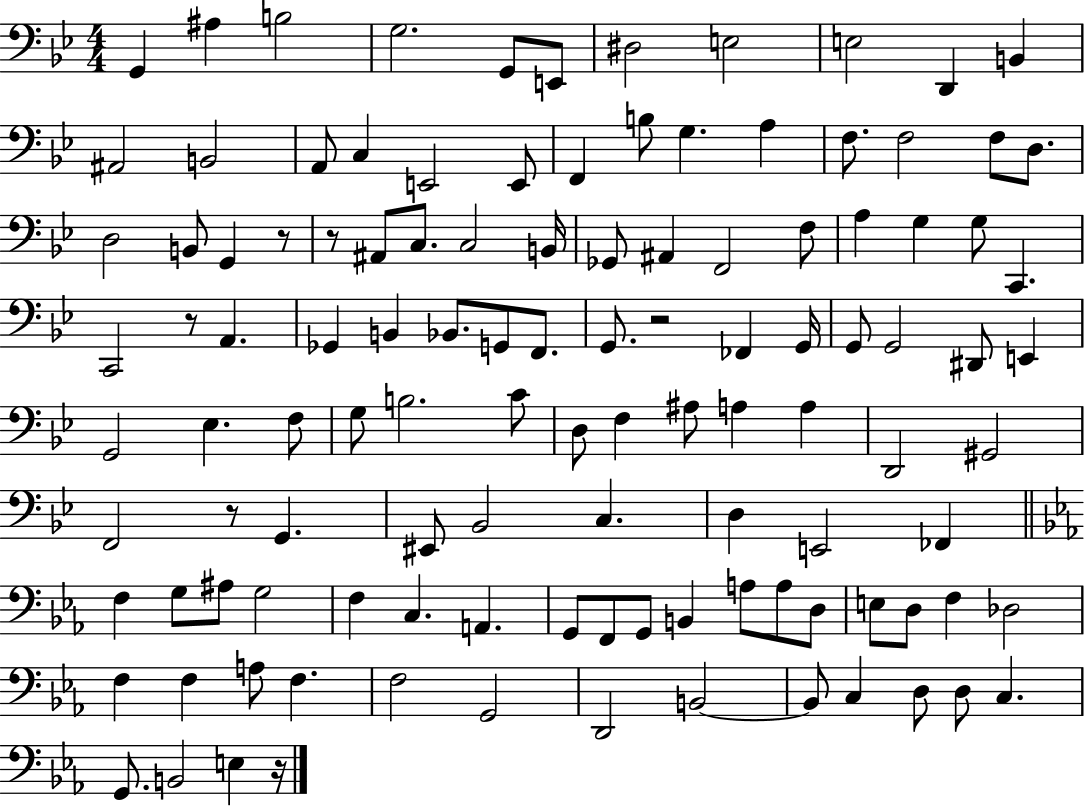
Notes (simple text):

G2/q A#3/q B3/h G3/h. G2/e E2/e D#3/h E3/h E3/h D2/q B2/q A#2/h B2/h A2/e C3/q E2/h E2/e F2/q B3/e G3/q. A3/q F3/e. F3/h F3/e D3/e. D3/h B2/e G2/q R/e R/e A#2/e C3/e. C3/h B2/s Gb2/e A#2/q F2/h F3/e A3/q G3/q G3/e C2/q. C2/h R/e A2/q. Gb2/q B2/q Bb2/e. G2/e F2/e. G2/e. R/h Fb2/q G2/s G2/e G2/h D#2/e E2/q G2/h Eb3/q. F3/e G3/e B3/h. C4/e D3/e F3/q A#3/e A3/q A3/q D2/h G#2/h F2/h R/e G2/q. E#2/e Bb2/h C3/q. D3/q E2/h Fb2/q F3/q G3/e A#3/e G3/h F3/q C3/q. A2/q. G2/e F2/e G2/e B2/q A3/e A3/e D3/e E3/e D3/e F3/q Db3/h F3/q F3/q A3/e F3/q. F3/h G2/h D2/h B2/h B2/e C3/q D3/e D3/e C3/q. G2/e. B2/h E3/q R/s